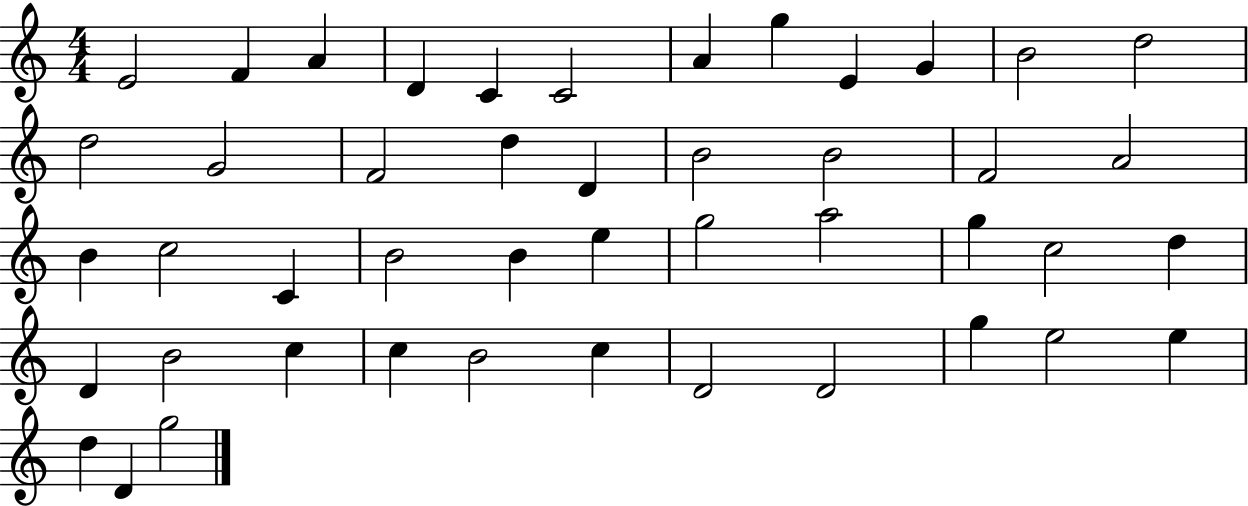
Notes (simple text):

E4/h F4/q A4/q D4/q C4/q C4/h A4/q G5/q E4/q G4/q B4/h D5/h D5/h G4/h F4/h D5/q D4/q B4/h B4/h F4/h A4/h B4/q C5/h C4/q B4/h B4/q E5/q G5/h A5/h G5/q C5/h D5/q D4/q B4/h C5/q C5/q B4/h C5/q D4/h D4/h G5/q E5/h E5/q D5/q D4/q G5/h